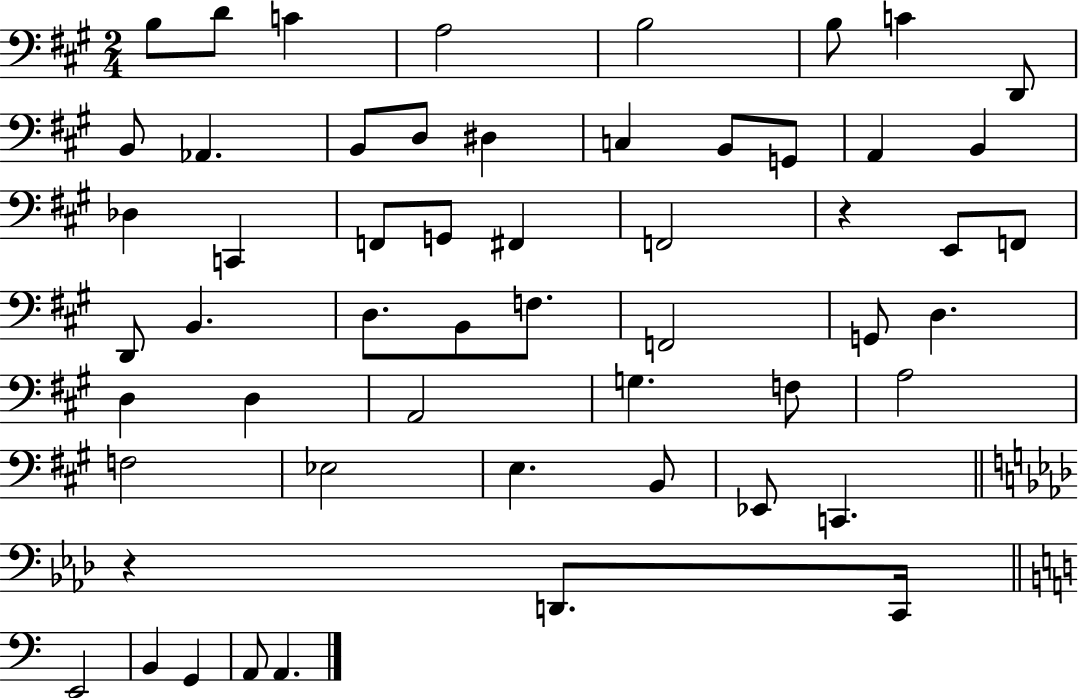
B3/e D4/e C4/q A3/h B3/h B3/e C4/q D2/e B2/e Ab2/q. B2/e D3/e D#3/q C3/q B2/e G2/e A2/q B2/q Db3/q C2/q F2/e G2/e F#2/q F2/h R/q E2/e F2/e D2/e B2/q. D3/e. B2/e F3/e. F2/h G2/e D3/q. D3/q D3/q A2/h G3/q. F3/e A3/h F3/h Eb3/h E3/q. B2/e Eb2/e C2/q. R/q D2/e. C2/s E2/h B2/q G2/q A2/e A2/q.